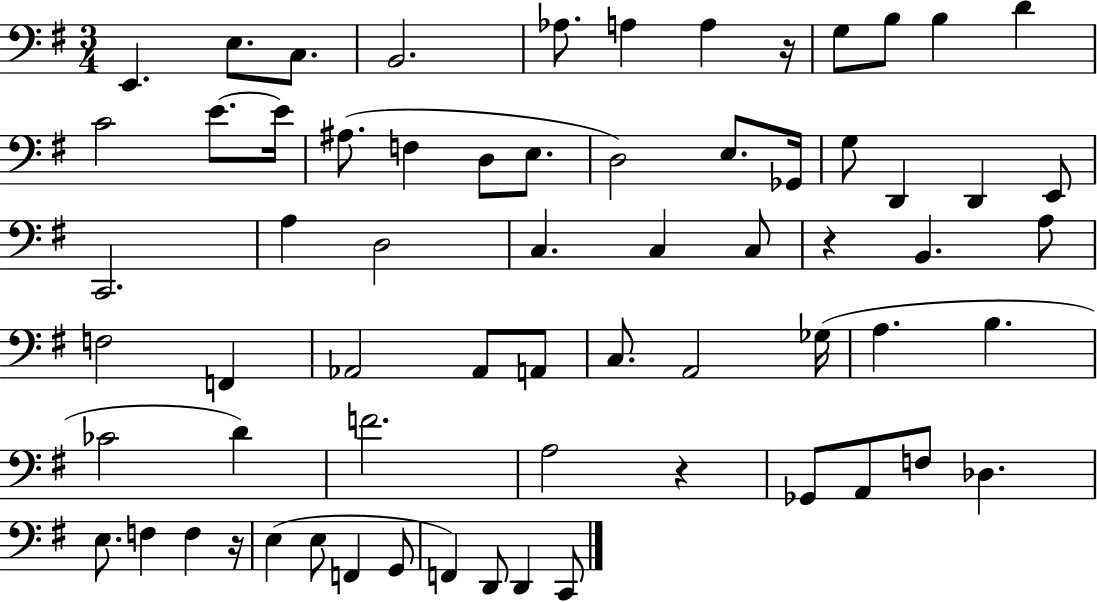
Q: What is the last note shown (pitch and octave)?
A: C2